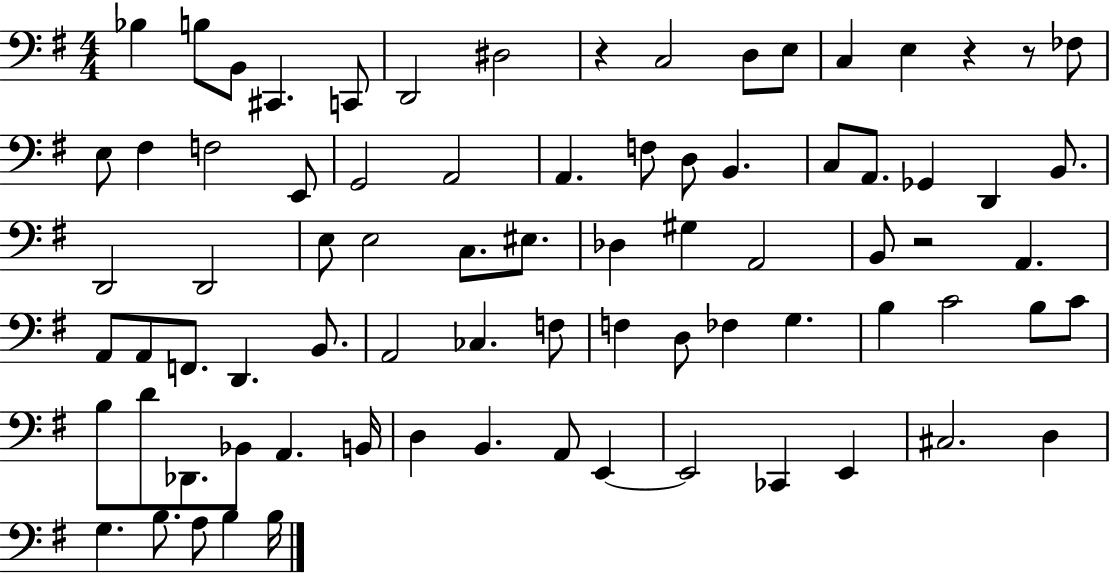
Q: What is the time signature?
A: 4/4